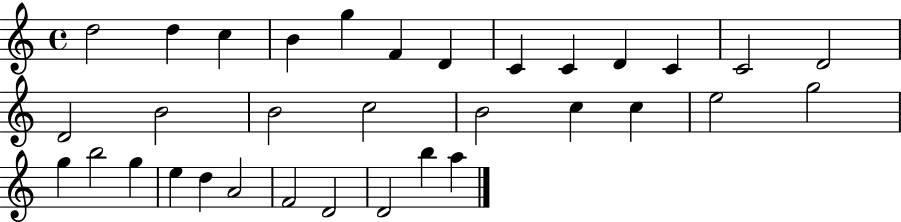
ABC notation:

X:1
T:
M:C
L:1/8
K:C
d4 d2 c2 | B2 g2 F2 D2 | C2 C2 D2 C2 | C4 D4 |
D4 B4 | B4 c4 | B4 c2 c2 | e4 g4 |
g2 b4 g2 | e2 d2 A4 | F4 D4 | D4 b2 a2 |]